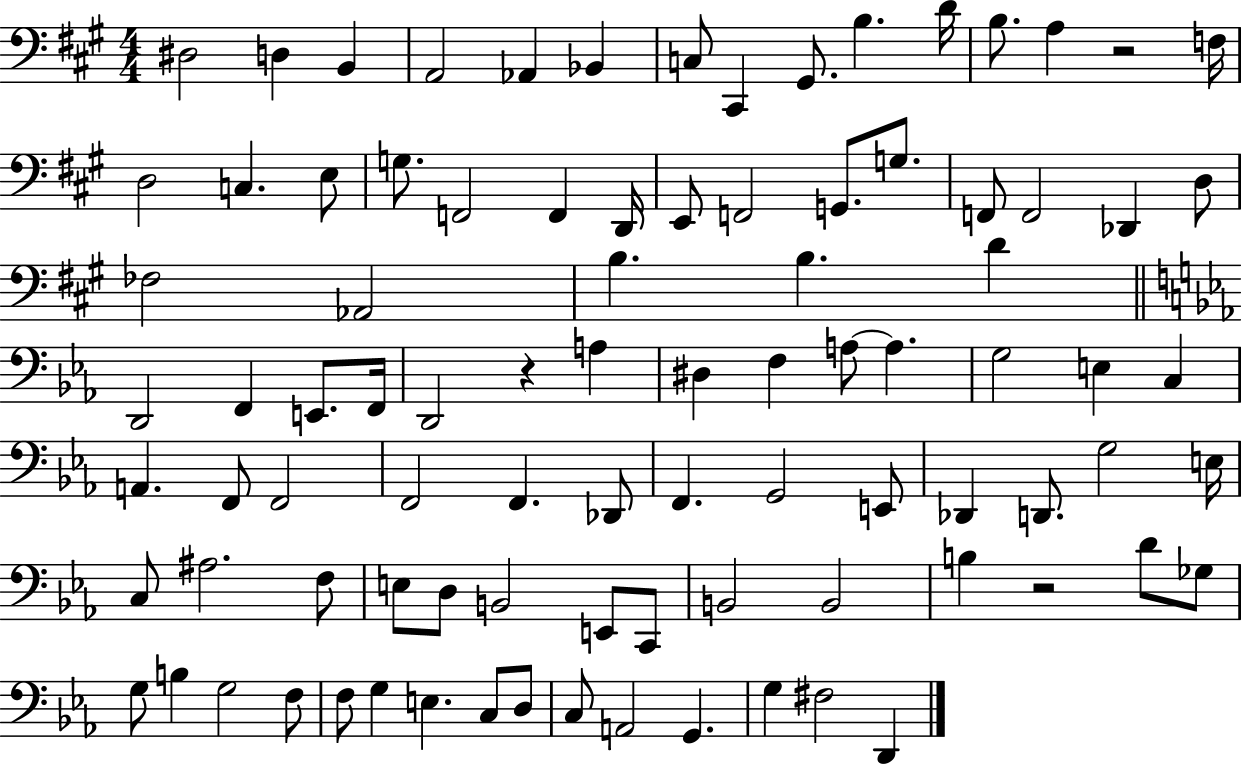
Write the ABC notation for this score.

X:1
T:
M:4/4
L:1/8
K:A clef=bass
^D,4 =D,2 B,,2 | A,,4 _A,,2 _B,,2 | =C, ^C,,2 G,,3/2 B,3 D/2 | B,3/2 A,2 z4 =F,/2 |
D,4 =C,3 E, | =G,3/2 =F,,4 =F,,2 D,,/2 | E,, =F,,4 =G,,3/2 =G,3/2 | =F,, =F,,4 _D,,2 =D, |
_F,4 _A,,4 | B,3 B,3 D2 ||
K:Eb clef=bass
D,,4 F,,2 =E,,3/2 F,,/2 | D,,4 z2 =A,2 | ^D,2 F,2 =A,- =A,3 | G,4 =E,2 C,2 |
=A,,3 F,, F,,4 | F,,4 F,,3 _D,, | F,,3 G,,4 =E,, | _D,,2 =D,,3/2 G,4 =E,/2 |
C, ^A,6 F, | =E, D, =B,,4 =E,, C,, | =B,,4 =B,,4 | =B,2 z4 D _G, |
G, =B,2 G,4 F, | F, G,2 =E,3 C, D, | C, =A,,4 G,,3 | G,2 ^F,4 D,,2 |]